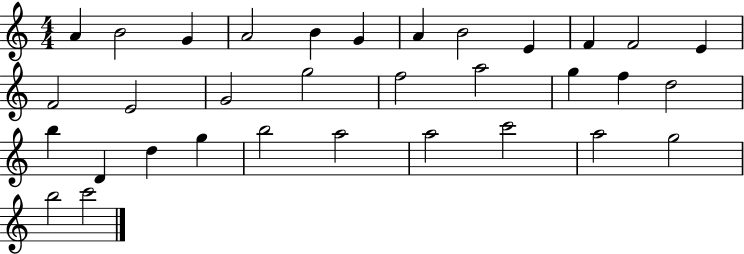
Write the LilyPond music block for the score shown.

{
  \clef treble
  \numericTimeSignature
  \time 4/4
  \key c \major
  a'4 b'2 g'4 | a'2 b'4 g'4 | a'4 b'2 e'4 | f'4 f'2 e'4 | \break f'2 e'2 | g'2 g''2 | f''2 a''2 | g''4 f''4 d''2 | \break b''4 d'4 d''4 g''4 | b''2 a''2 | a''2 c'''2 | a''2 g''2 | \break b''2 c'''2 | \bar "|."
}